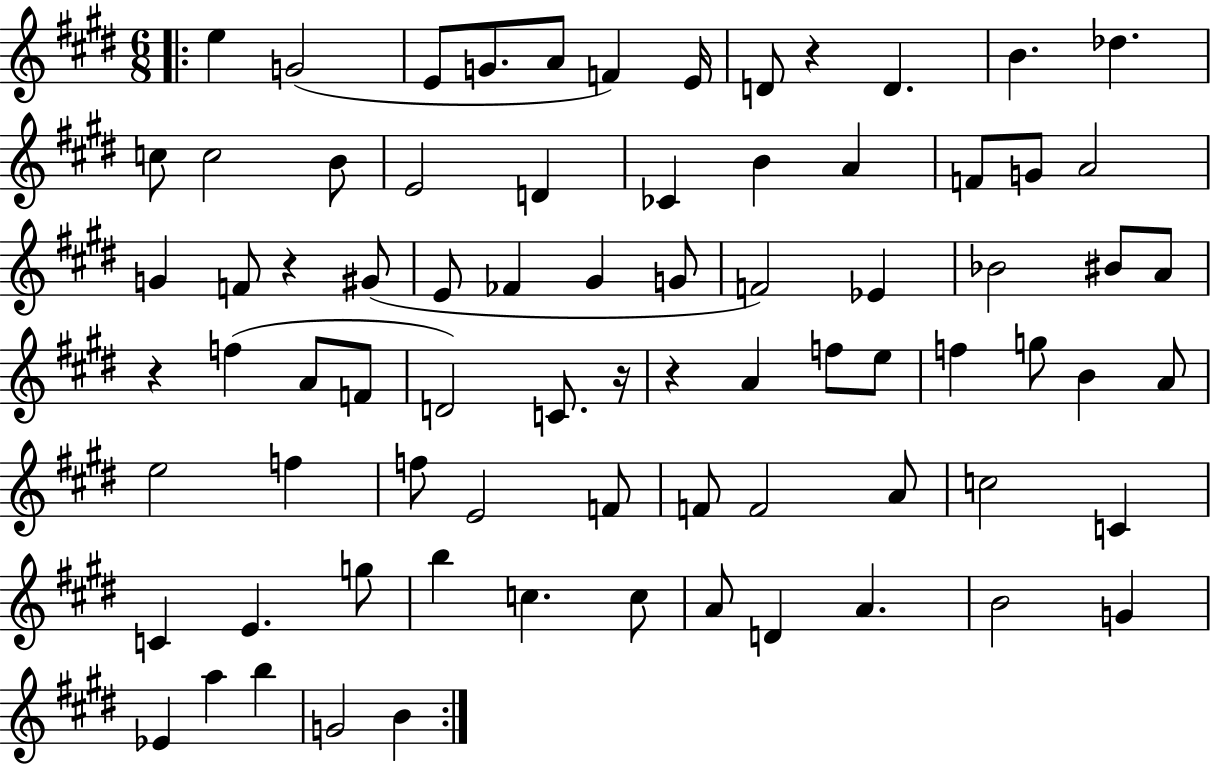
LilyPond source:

{
  \clef treble
  \numericTimeSignature
  \time 6/8
  \key e \major
  \repeat volta 2 { \bar ".|:" e''4 g'2( | e'8 g'8. a'8 f'4) e'16 | d'8 r4 d'4. | b'4. des''4. | \break c''8 c''2 b'8 | e'2 d'4 | ces'4 b'4 a'4 | f'8 g'8 a'2 | \break g'4 f'8 r4 gis'8( | e'8 fes'4 gis'4 g'8 | f'2) ees'4 | bes'2 bis'8 a'8 | \break r4 f''4( a'8 f'8 | d'2) c'8. r16 | r4 a'4 f''8 e''8 | f''4 g''8 b'4 a'8 | \break e''2 f''4 | f''8 e'2 f'8 | f'8 f'2 a'8 | c''2 c'4 | \break c'4 e'4. g''8 | b''4 c''4. c''8 | a'8 d'4 a'4. | b'2 g'4 | \break ees'4 a''4 b''4 | g'2 b'4 | }
}